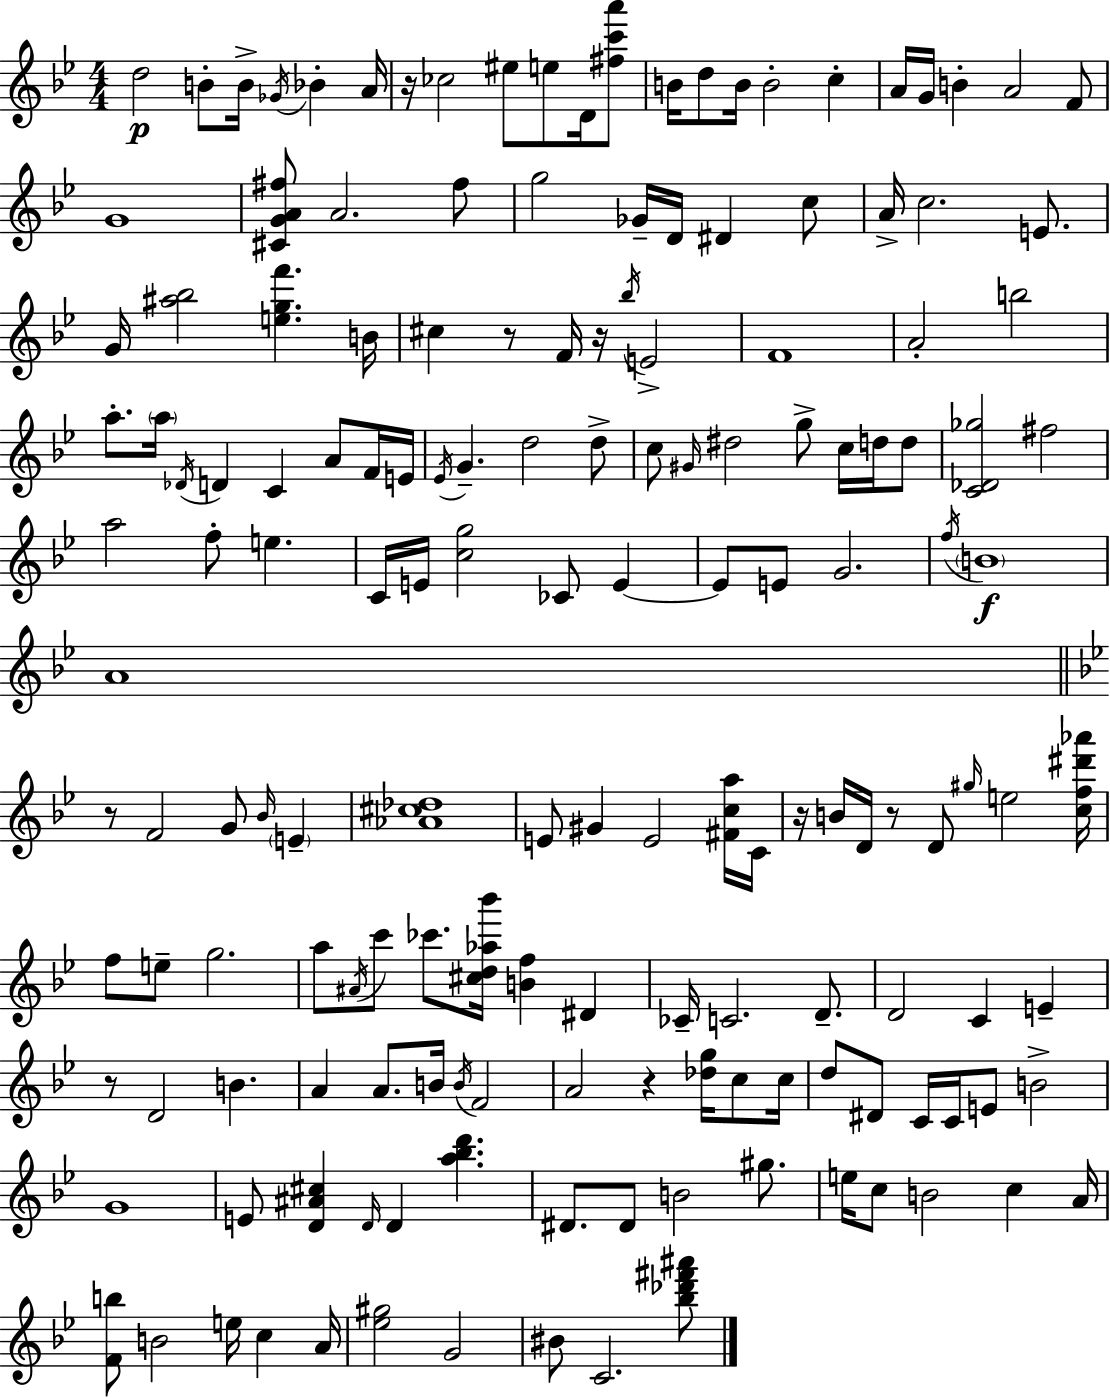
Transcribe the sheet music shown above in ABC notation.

X:1
T:
M:4/4
L:1/8
K:Bb
!p!d4 .=B !accent!=B/2 {/_G/2} ._B2 A/2 | z/2 _c4 ^e =e D/2 [^f=c'a'] | =B/2 d =B/2 .=B4 .c2 | A/2 G/2 .=B2 A4 F |
G8 | [^CGA^f] A6 ^f | g4 !tenuto!_G/2 D/2 ^D2 c | !accent!A/2 c6 =E3/2 |
G/2 [^ab]4 [=egf']3 =B/2 | ^c2 z F/2 z/2 {/b/2} !accent!=E4 | F8 | .A4 =b4 |
.a3/2 a/2 {/_D/2} =D2 C2 A F/2 =E/2 | {/E/2} !tenuto!G3 d4 !accent!d | c {^G/2} ^d4 !accent!=g c/2 =d/2 =d | [C_D_g]4 ^f4 |
a4 .f =e3 | C/2 =E/2 [cg]4 _C =E2- | =E =E G6 | {/f/2} !f!=B8 |
A8 ||
K:Gm
z F4 G {B/2} !tenuto!=E2 | [_A^c_d]8 | =E ^G2 =E4 [^Fca]/2 C/2 | z/2 =B/2 D/2 z D {^g/2} =e4 [cf^d'_a']/2 |
f !tenuto!=e g6 | a {/^A/2} c' _c'3/2 [^cd_ab']/2 [=Bf]2 ^D2 | !tenuto!_C/2 =C6 !tenuto!D3/2 | D4 C2 !tenuto!=E2 |
z D4 =B3 | A2 A3/2 =B/2 {/=B/2} F4 | A4 z2 [_dg]/2 c c/2 | d ^D C/2 C/2 =E !accent!=B4 |
G8 | =E [D^A^c]2 {D/2} D2 [=abd']3 | ^D3/2 ^D =B4 ^g3/2 | =e/2 c =B4 c2 A/2 |
[F=b] =B4 =e/2 c2 A/2 | [e^g]4 =G4 | ^B C6 [_b_d'^f'^a'] |]